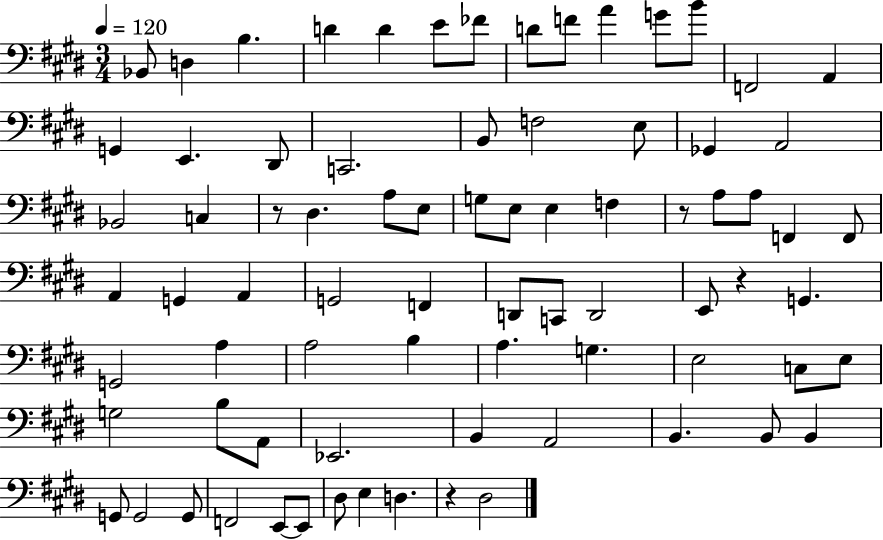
X:1
T:
M:3/4
L:1/8
Q:1/4=120
K:E clef=bass
_B,, =D,2 =B,3 | =D2 =D2 E _F | =D =F A2 =G B | =F,,4 A,,2 |
=G,,2 E,,3 D,, | =C,,6 | B,, =F,4 E, | _G,,2 A,,4 |
_B,,4 =C,2 | z D,3 A, E, | =G, E, E,2 =F,2 | z A, A, =F,,2 =F,, |
A,,2 =G,,2 A,,2 | =G,,4 =F,,2 | =D,, =C,, =D,,4 | E,, z2 =G,,3 |
=G,,4 A,2 | A,4 B,2 | A,3 =G,3 | E,4 =C, E, |
=G,4 B, A,, | _E,,6 | B,,2 A,,4 | B,,3 B,, B,,2 |
=G,, =G,,4 =G,, | =F,,4 E,,- E,, | D, E,2 =D,3 | z2 D,4 |]